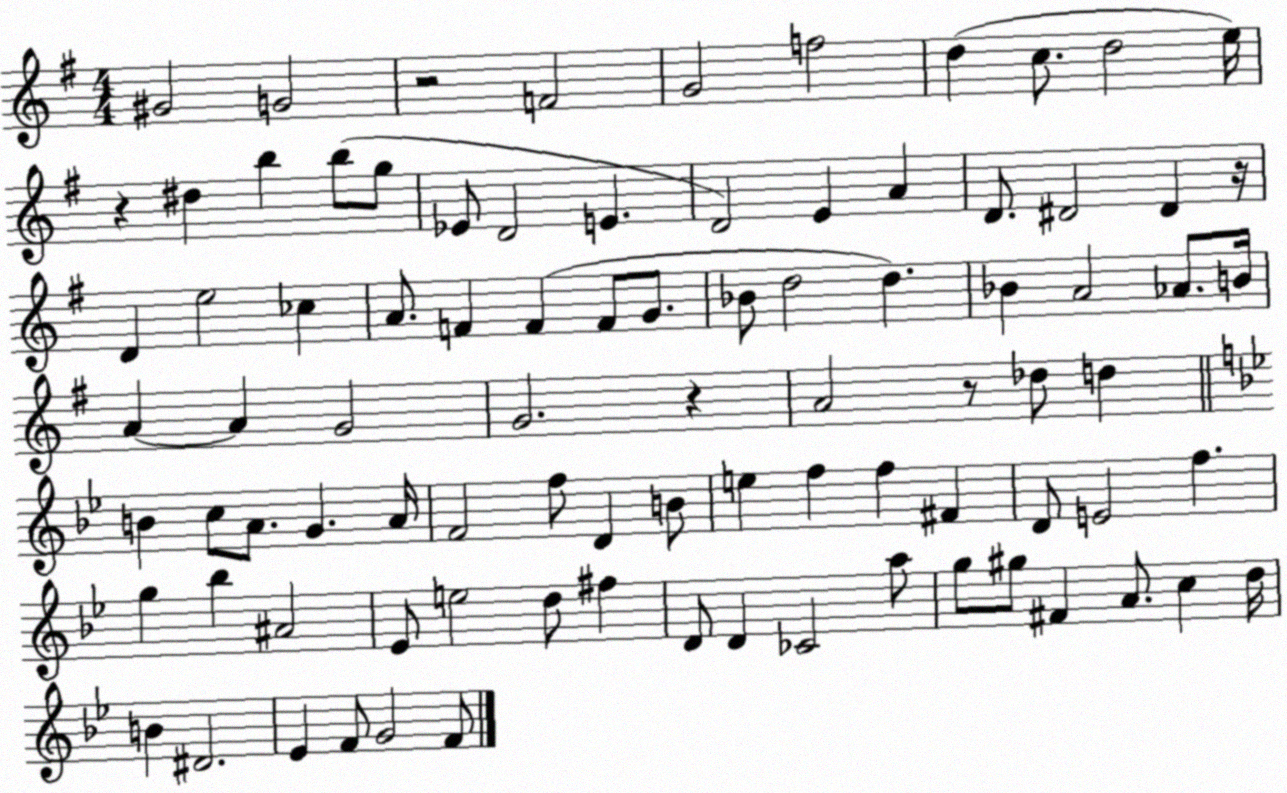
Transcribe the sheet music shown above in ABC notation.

X:1
T:
M:4/4
L:1/8
K:G
^G4 =G4 | z4 =F4 | G4 =f4 | (d2 c3/2 d4 e/2) |
z2 ^d2 b2 (b g | _E D4 =E3 | D4) E2 A2 | D3/2 ^D4 ^D2 z/2 |
D2 e4 _c2 | A3/2 =F2 (=F2 =F G3/2 | _B d4 d3) | _B2 A4 _A3/2 =B/2 |
A2- A2 G4 | G6 z2 | A4 z _d =d2 ||
K:Bb
=B2 c A3/2 G3 A/2 | F4 f D2 =B | =e2 f2 f2 ^F2 | D =E4 f3 |
g2 b2 ^A4 | E =e4 d ^f2 | D D2 _C4 a | g ^g ^F2 A3/2 c2 d/2 |
=B2 ^D6 | E2 F G4 F |]